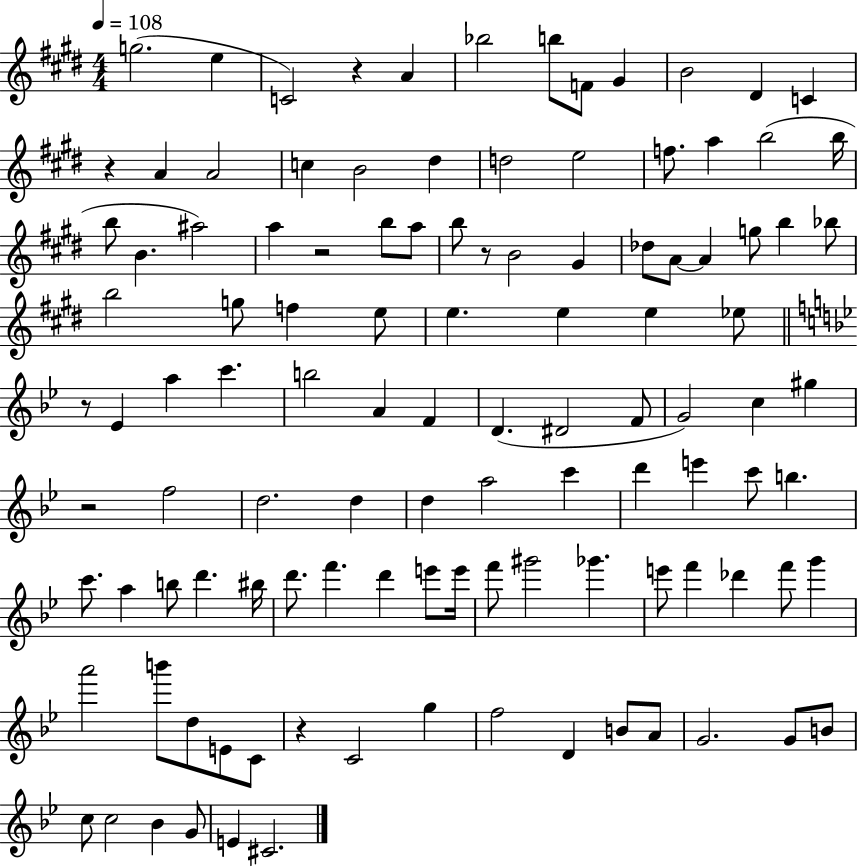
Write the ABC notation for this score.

X:1
T:
M:4/4
L:1/8
Q:1/4=108
K:E
(=g6 e2 | =C4) z2 A2 | _b4 =b =F G2 | B4 D2 =C2 |
z2 A2 A4 | =c2 B4 d2 | =d4 e4 | =f3/2 a2 (b4 b/2 |
b B3 ^a4) | a2 z4 b a | b z B4 G2 | _d A- A2 =g b2 _b |
b4 =g =f2 e | e3 e2 e2 _e ||
K:Bb
z E2 a2 c'3 | =b4 A2 F2 | (D3 ^D4 F | G4) c2 ^g2 |
z4 f4 | d6 d2 | d2 a4 c'2 | d'2 =e'2 c' =b3 |
c'3/2 a2 =b d'3 ^b/2 | d'3/2 f'3 d'2 =e' =e'/2 | f' ^g'4 _g'3 | =e' f'2 _d'2 f' g'2 |
a'4 =b' d =E C | z2 C4 g2 | f4 D2 =B A | G6 G =B |
c c4 B2 G | =E2 ^C6 |]